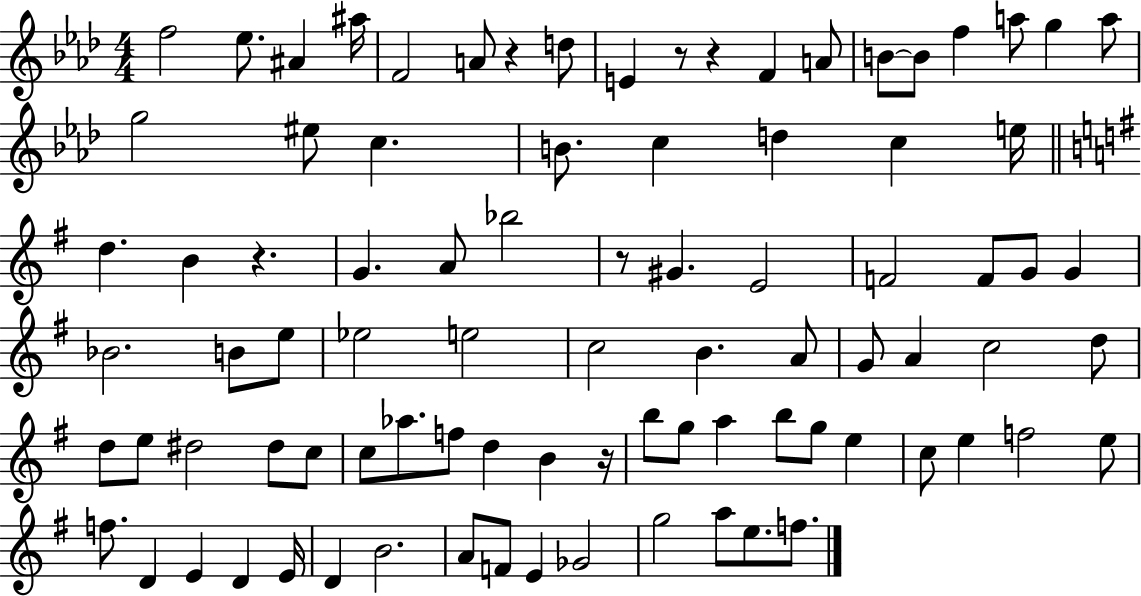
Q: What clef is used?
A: treble